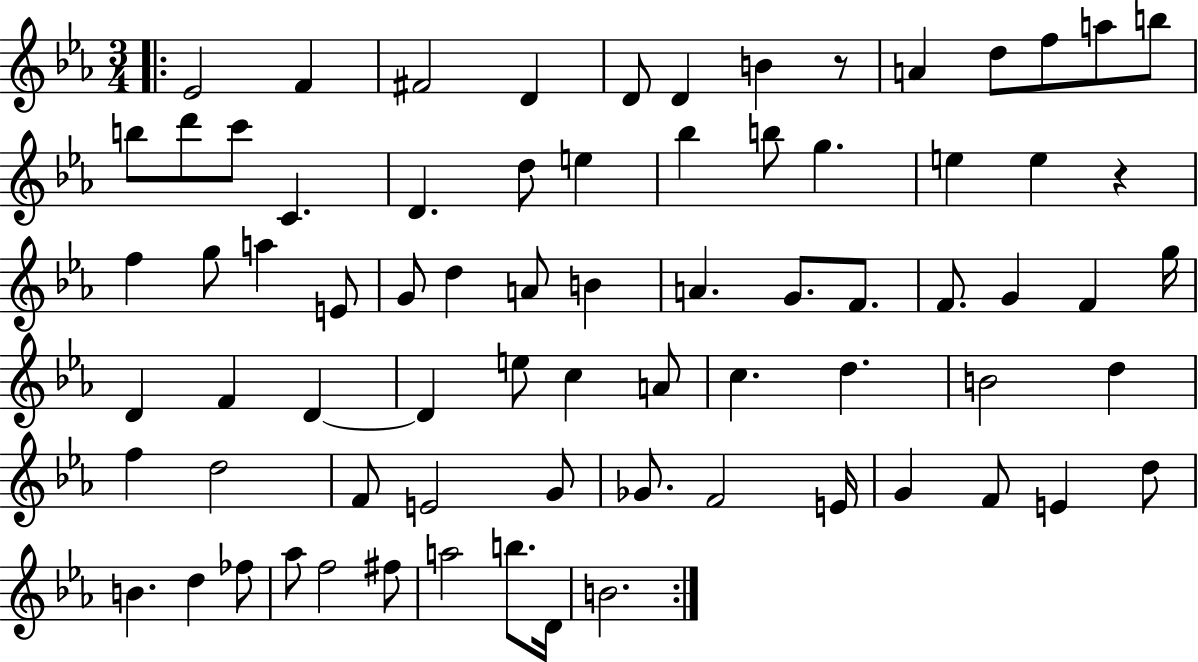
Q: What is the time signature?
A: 3/4